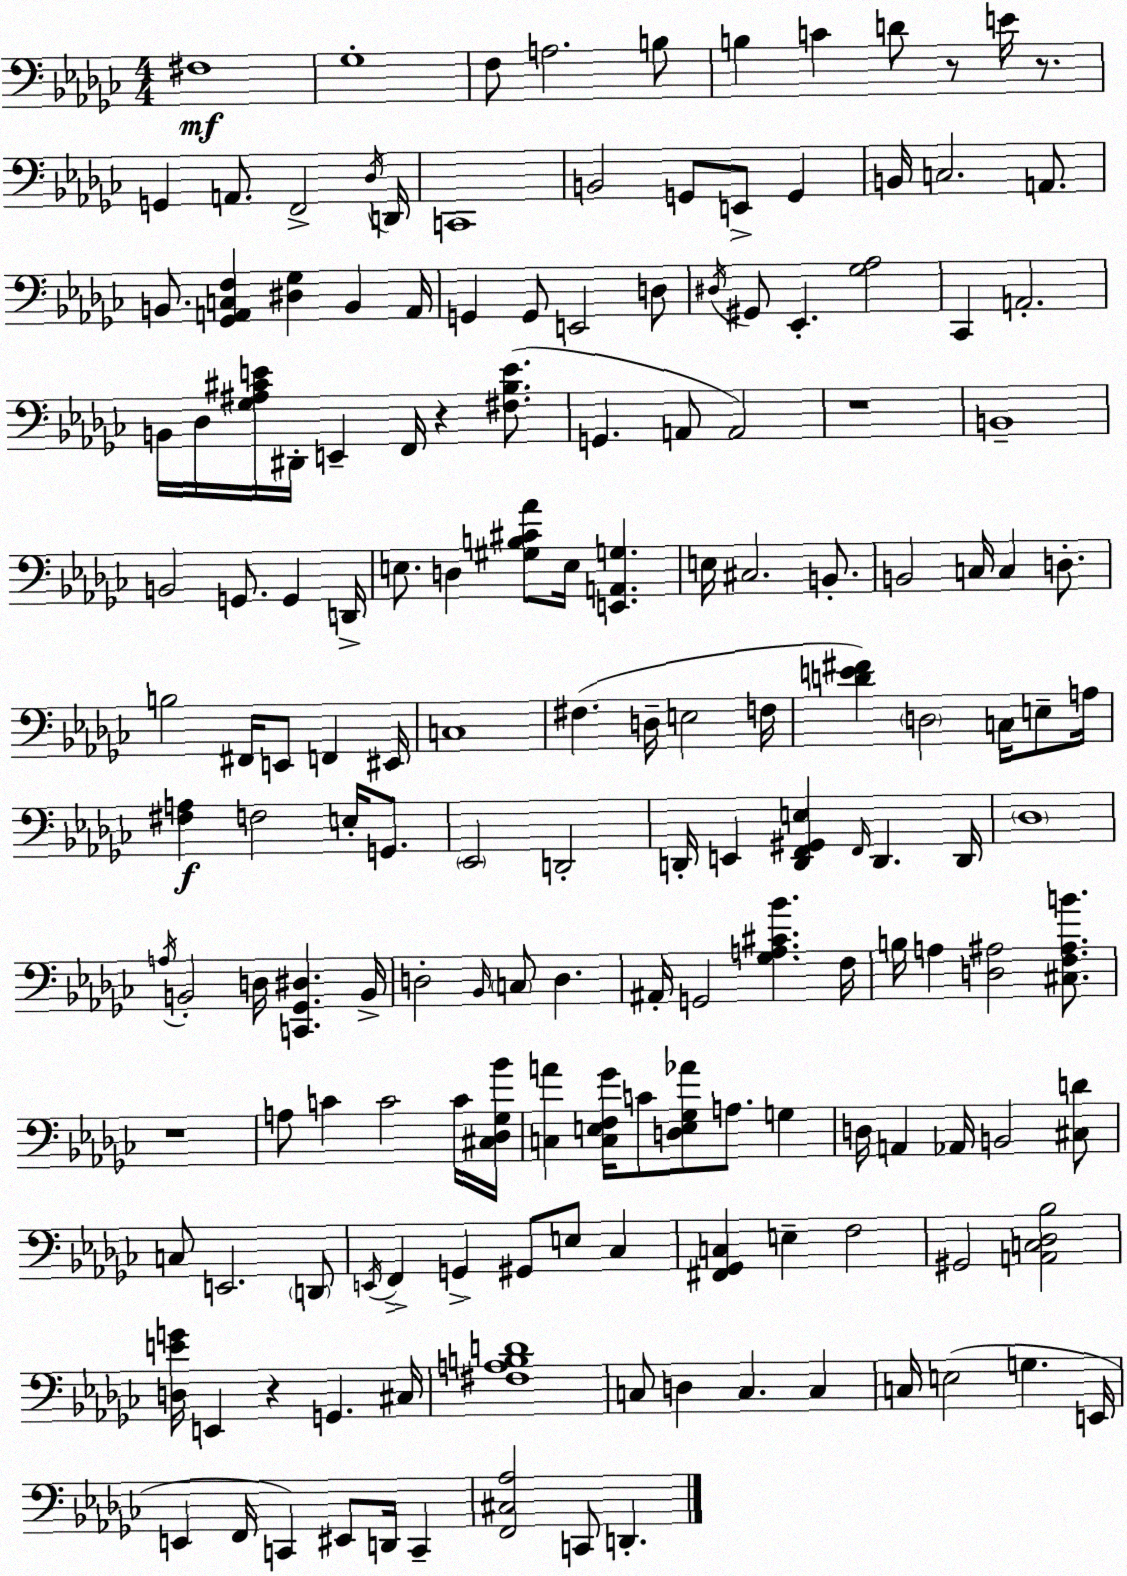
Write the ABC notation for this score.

X:1
T:
M:4/4
L:1/8
K:Ebm clef=bass
!mf!^F,8 | .G,8 | F, =A,6 =B, | =B,2 =C2 =D z =E/2 z3/2 |
=G,,2 =A,,3/2 !accent!F,,4 {/D,/2} =D,,/2 | =C,,8 | =B,,4 =G,, !accent!=E,, =G,,2 | =B,,/2 =C,6 =A,,3/2 |
=B,,3/2 [G,,=A,,=C,F,]2 [^D,G,]2 =B,,2 =A,,/2 | =G,,2 =G,, =E,,4 =D, | {/^D,/2} ^G,, .E,,3 [_G,A,]4 | C,,2 .=A,,6 |
=B,,/2 D,/2 [G,^A,^C=E]/2 .^D,,/2 !tenuto!=E,,2 F,,/2 z2 ([^F,_B,=E]3/2 | =G,,3 =A,, =A,,4) | z8 | !tenuto!=B,,8 |
=B,,4 =G,,3/2 =G,,2 !accent!=D,,/2 | =E,3/2 =D,2 [^G,=B,^CA] =E,/2 [=E,,=A,,=G,]3 | =E,/2 ^C,6 .=B,,3/2 | =B,,4 =C,/2 =C,2 .=D,3/2 |
=B,4 ^F,,/2 =E,, =F,,2 ^E,,/2 | =C,8 | (^F,3 !tenuto!=D,/2 =E,4 =F,/2 | [=D=E^F]2) =D,4 =C,/2 !tenuto!=E, =A,/2 |
!f![^F,=A,]2 =F,4 .=E,/2 =G,,3/2 | E,,4 .=D,,4 | .=D,,/2 =E,,2 [=D,,F,,^G,,=E,]2 {F,,/2} =D,,3 =D,,/2 | D,8 |
{/=A,/2} .=B,,4 =D,/2 [=C,,G,,^D,]3 !accent!=B,,/2 | .=D,4 {B,,/2} =C, =D,3 | .^A,,/2 =G,,4 [_G,=A,^CB]3 F,/2 | =B,/2 =A,2 [=D,^A,]4 [^C,F,^A,=B]3/2 |
z8 | =A, =C2 =C4 =C/2 [^C,D,G,B]/2 | [=C,=A]2 [=C,=E,F,G]/2 =C [=D,=E,G,_A] =A,3/2 =G,2 | =D,/2 =A,,2 _A,,/2 =B,,4 [^C,=D] |
=C, =E,,6 =D,, | {/=E,,/2} !accent!F,,2 !accent!=G,,2 ^G,, =E, C,2 | [^F,,G,,=C,]2 !tenuto!=E,2 =F,4 | ^G,,4 [=A,,=C,D,B,]4 |
[=D,=E=G]/2 =E,,2 z2 =G,,3 ^C,/2 | [^F,=A,=B,=D]8 | =C, =D,2 =C,3 =C,2 | =C,/2 (=E,4 =G,3 =E,,/2 |
=E,,2 F,,/2 =C,,2) ^E,, =D,,/2 !tenuto!=C,,2 | [F,,^C,A,]4 =C,, .=D,,3 |]